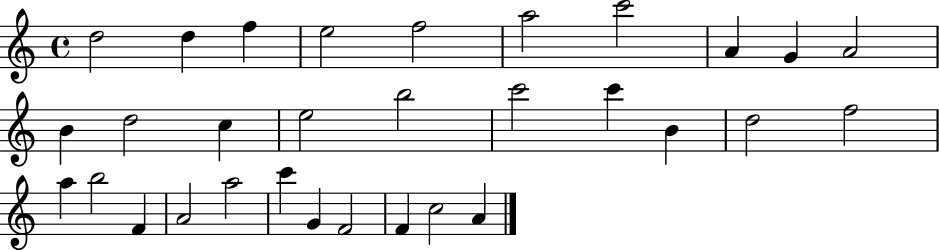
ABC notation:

X:1
T:
M:C
L:1/8
K:C
d4 d2 f2 | e4 f4 | a4 c'4 | A2 G2 A4 |
B2 d4 c2 | e4 b4 | c'4 c'2 B2 | d4 f4 |
a2 b4 F2 | A4 a4 | c'2 G2 F4 | F2 c4 A2 |]